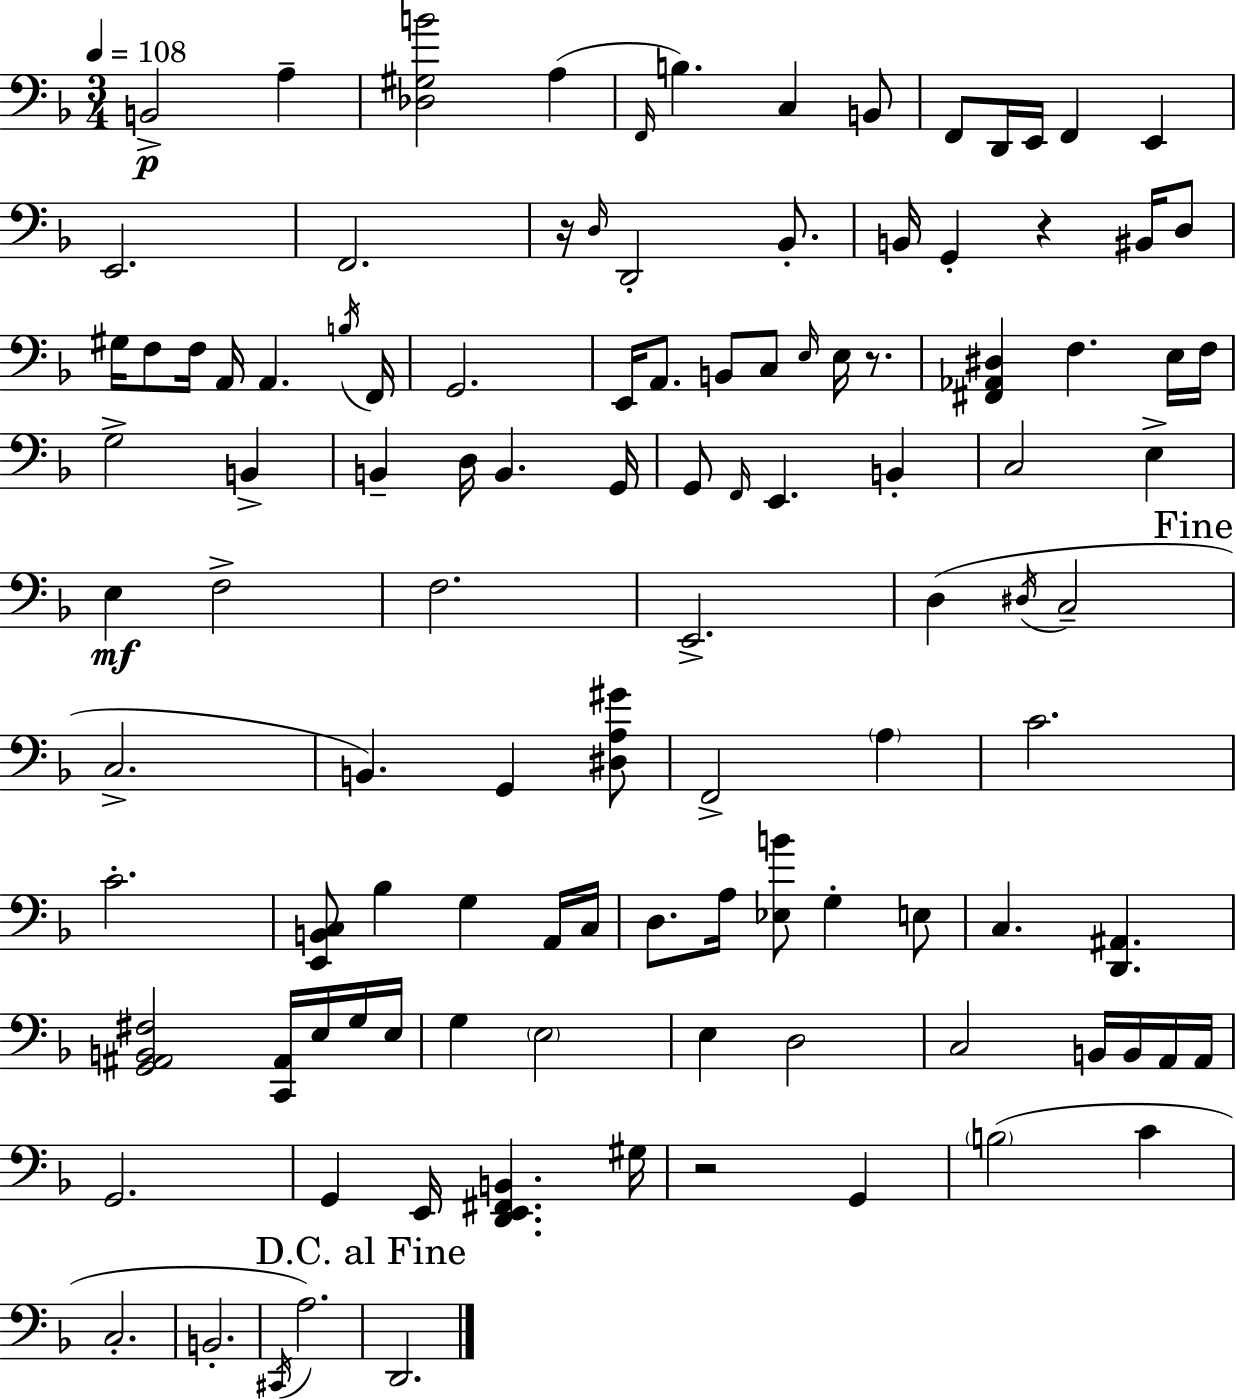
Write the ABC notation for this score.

X:1
T:
M:3/4
L:1/8
Q:1/4=108
K:F clef=bass
!p!!accent!=B,,4 !tenuto!A,2 | [_D,^G,=B]4 (A,2 | {F,,/2} =B,3) C,2 =B,, | F,, D,,/2 E,,/2 F,,2 E,,2 |
E,,6 | F,,6 | z/2 {D,/2} .D,,4 .B,,3/2 | =B,,/2 .G,,2 z2 ^B,,/2 D, |
^G,/2 F, F,/2 A,,/2 A,,3 {/=B,/2} F,,/2 | G,,6 | E,,/2 A,,3/2 =B,, C, {E,/2} E,/2 z3/2 | [^F,,_A,,^D,]2 =F,3 E,/2 =F,/2 |
!accent!G,4 !accent!=B,,2 | !tenuto!=B,,2 D,/2 =B,,3 G,,/2 | G,, {F,,/2} E,,3 .=B,,2 | C,4 !accent!E,2 |
!mf!E,2 !accent!F,4 | F,6 | !accent!E,,6 | (D,2 {/^D,/2} !tenuto!C,4 "^Fine"|
!accent!C,6 | =B,,3) G,,2 [^D,A,^G] | !accent!F,,4 A,2 | C6 |
.C6 | [E,,=B,,C,] _B,2 G,2 A,,/2 C,/2 | D,3/2 A,/2 [_E,=B] .G,2 =E, | C,3 [D,,^A,,]3 |
[G,,^A,,=B,,^F,]4 [C,,^A,,]/2 E,/2 G,/2 E,/2 | G,2 E,4 | E,2 D,4 | C,4 =B,,/2 =B,,/2 A,,/2 A,,/2 |
G,,6 | G,,2 E,,/2 [D,,E,,^F,,=B,,]3 ^G,/2 | z4 G,,2 | (=B,4 C2 |
.C,6 | .=B,,6 | {/^C,,/2} A,6) | D,,6 "^D.C. al Fine"|]